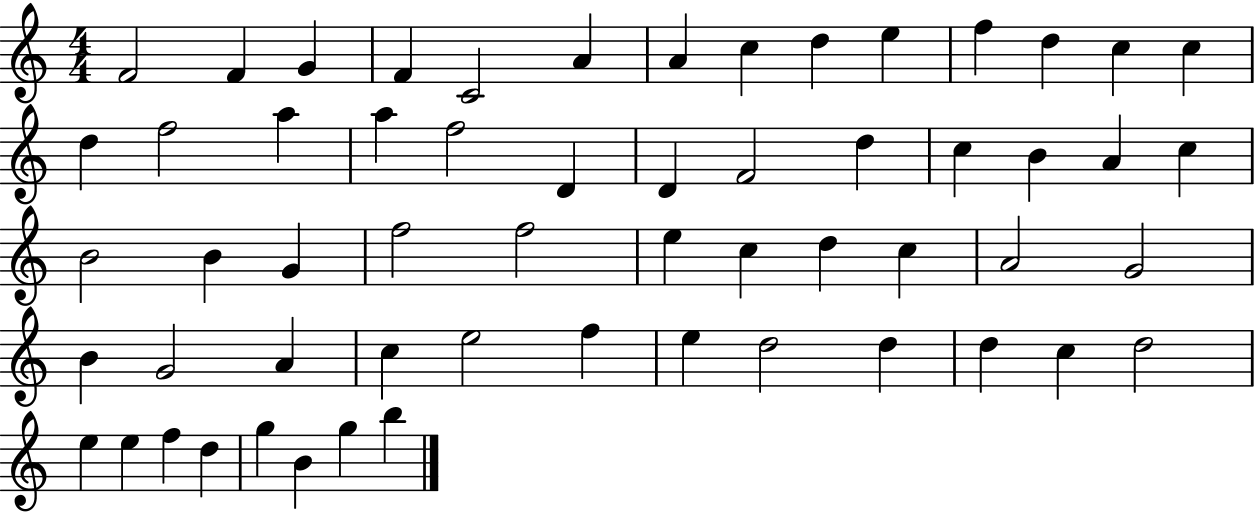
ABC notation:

X:1
T:
M:4/4
L:1/8
K:C
F4 F2 G2 | F2 C4 A2 | A2 c2 d2 e2 | f2 d2 c2 c2 |
d2 f4 a2 | a2 f4 D2 | D2 F4 d2 | c2 B2 A2 c2 |
B4 B2 G2 | f4 f4 | e2 c2 d2 c2 | A4 G4 |
B2 G4 A2 | c2 e4 f2 | e2 d4 d2 | d2 c2 d4 |
e2 e2 f2 d2 | g2 B2 g2 b2 |]